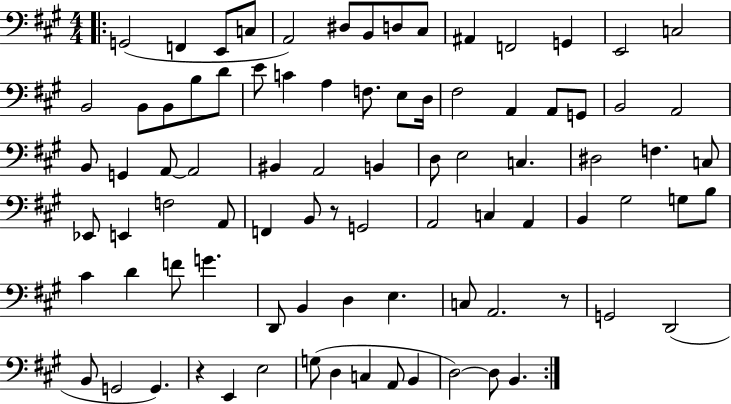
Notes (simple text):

G2/h F2/q E2/e C3/e A2/h D#3/e B2/e D3/e C#3/e A#2/q F2/h G2/q E2/h C3/h B2/h B2/e B2/e B3/e D4/e E4/e C4/q A3/q F3/e. E3/e D3/s F#3/h A2/q A2/e G2/e B2/h A2/h B2/e G2/q A2/e A2/h B#2/q A2/h B2/q D3/e E3/h C3/q. D#3/h F3/q. C3/e Eb2/e E2/q F3/h A2/e F2/q B2/e R/e G2/h A2/h C3/q A2/q B2/q G#3/h G3/e B3/e C#4/q D4/q F4/e G4/q. D2/e B2/q D3/q E3/q. C3/e A2/h. R/e G2/h D2/h B2/e G2/h G2/q. R/q E2/q E3/h G3/e D3/q C3/q A2/e B2/q D3/h D3/e B2/q.